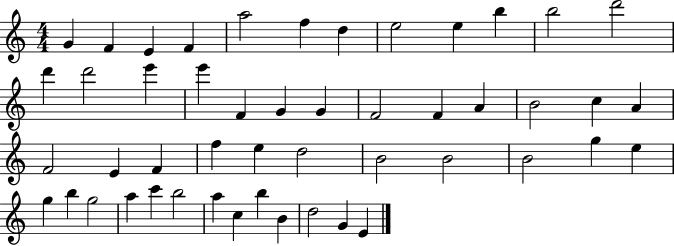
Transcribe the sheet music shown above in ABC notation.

X:1
T:
M:4/4
L:1/8
K:C
G2 F2 E2 F2 | a4 f2 d2 | e4 e2 b2 | b4 d'4 |
d'2 d'4 e'2 | e'2 F2 G2 G2 | F4 F2 A2 | B4 c2 A2 |
F4 E2 F2 | f2 e2 d4 | B4 B4 | B4 g2 e2 |
g2 b2 g4 | a2 c'2 b4 | a2 c2 b2 B2 | d4 G2 E2 |]